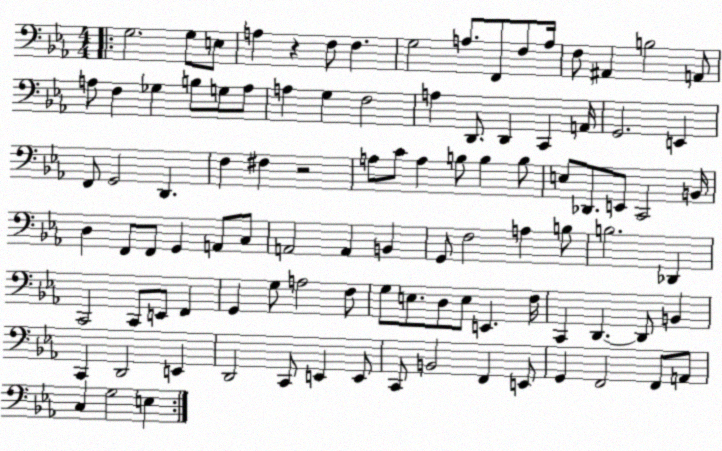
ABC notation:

X:1
T:
M:4/4
L:1/8
K:Eb clef=bass
|: G,6 G, =E, | =A,2 z2 F, F,3 | G,4 =A,3/2 F,, F, =A,/2 | F, ^A,,2 =B,4 =A,, |
=A, F,2 _G,2 =B, =G, =A, | =A,2 G,2 F,4 | =A,2 D,,3/2 D,,2 C,,2 =A,,/2 | G,,6 =E,,2 |
F,, G,,4 D,,3 | F,2 ^F,2 z4 | =A, C =A,2 =B, =B,2 =B, | =E, _D,,3/2 =E,, C,,4 =B,,/2 |
D,2 F,, F,, G,,2 =A,, C, | =A,,4 =A,,2 =B,,2 | G,, F,4 =A,2 =B, | =B,6 _D,,2 |
C,,4 C,, =E,, F,,2 | G,,2 G, =A,4 F, | G, =E,3/2 D, =E, =E,,3 F,/2 | C,,2 D,,3- D,, =B,,2 |
C,,2 D,,4 =E,,2 | D,,4 C,, =E,,2 =E,, | C,, =B,,4 F,,2 =E,, | G,,2 F,,4 F,, =A,, |
C,2 G,4 =E,2 :|